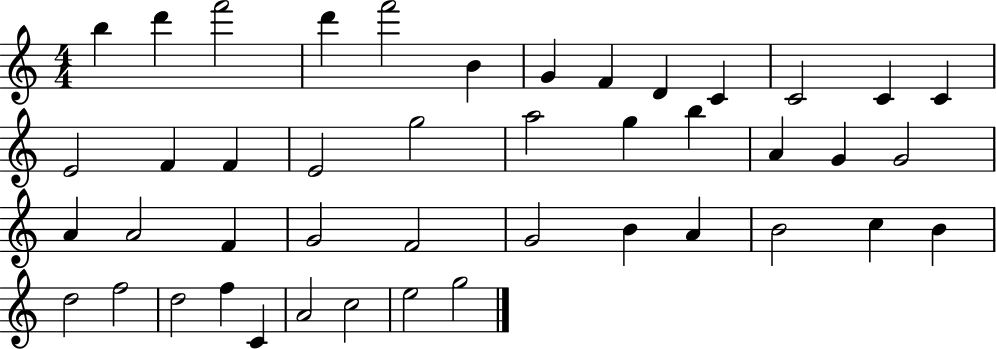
{
  \clef treble
  \numericTimeSignature
  \time 4/4
  \key c \major
  b''4 d'''4 f'''2 | d'''4 f'''2 b'4 | g'4 f'4 d'4 c'4 | c'2 c'4 c'4 | \break e'2 f'4 f'4 | e'2 g''2 | a''2 g''4 b''4 | a'4 g'4 g'2 | \break a'4 a'2 f'4 | g'2 f'2 | g'2 b'4 a'4 | b'2 c''4 b'4 | \break d''2 f''2 | d''2 f''4 c'4 | a'2 c''2 | e''2 g''2 | \break \bar "|."
}